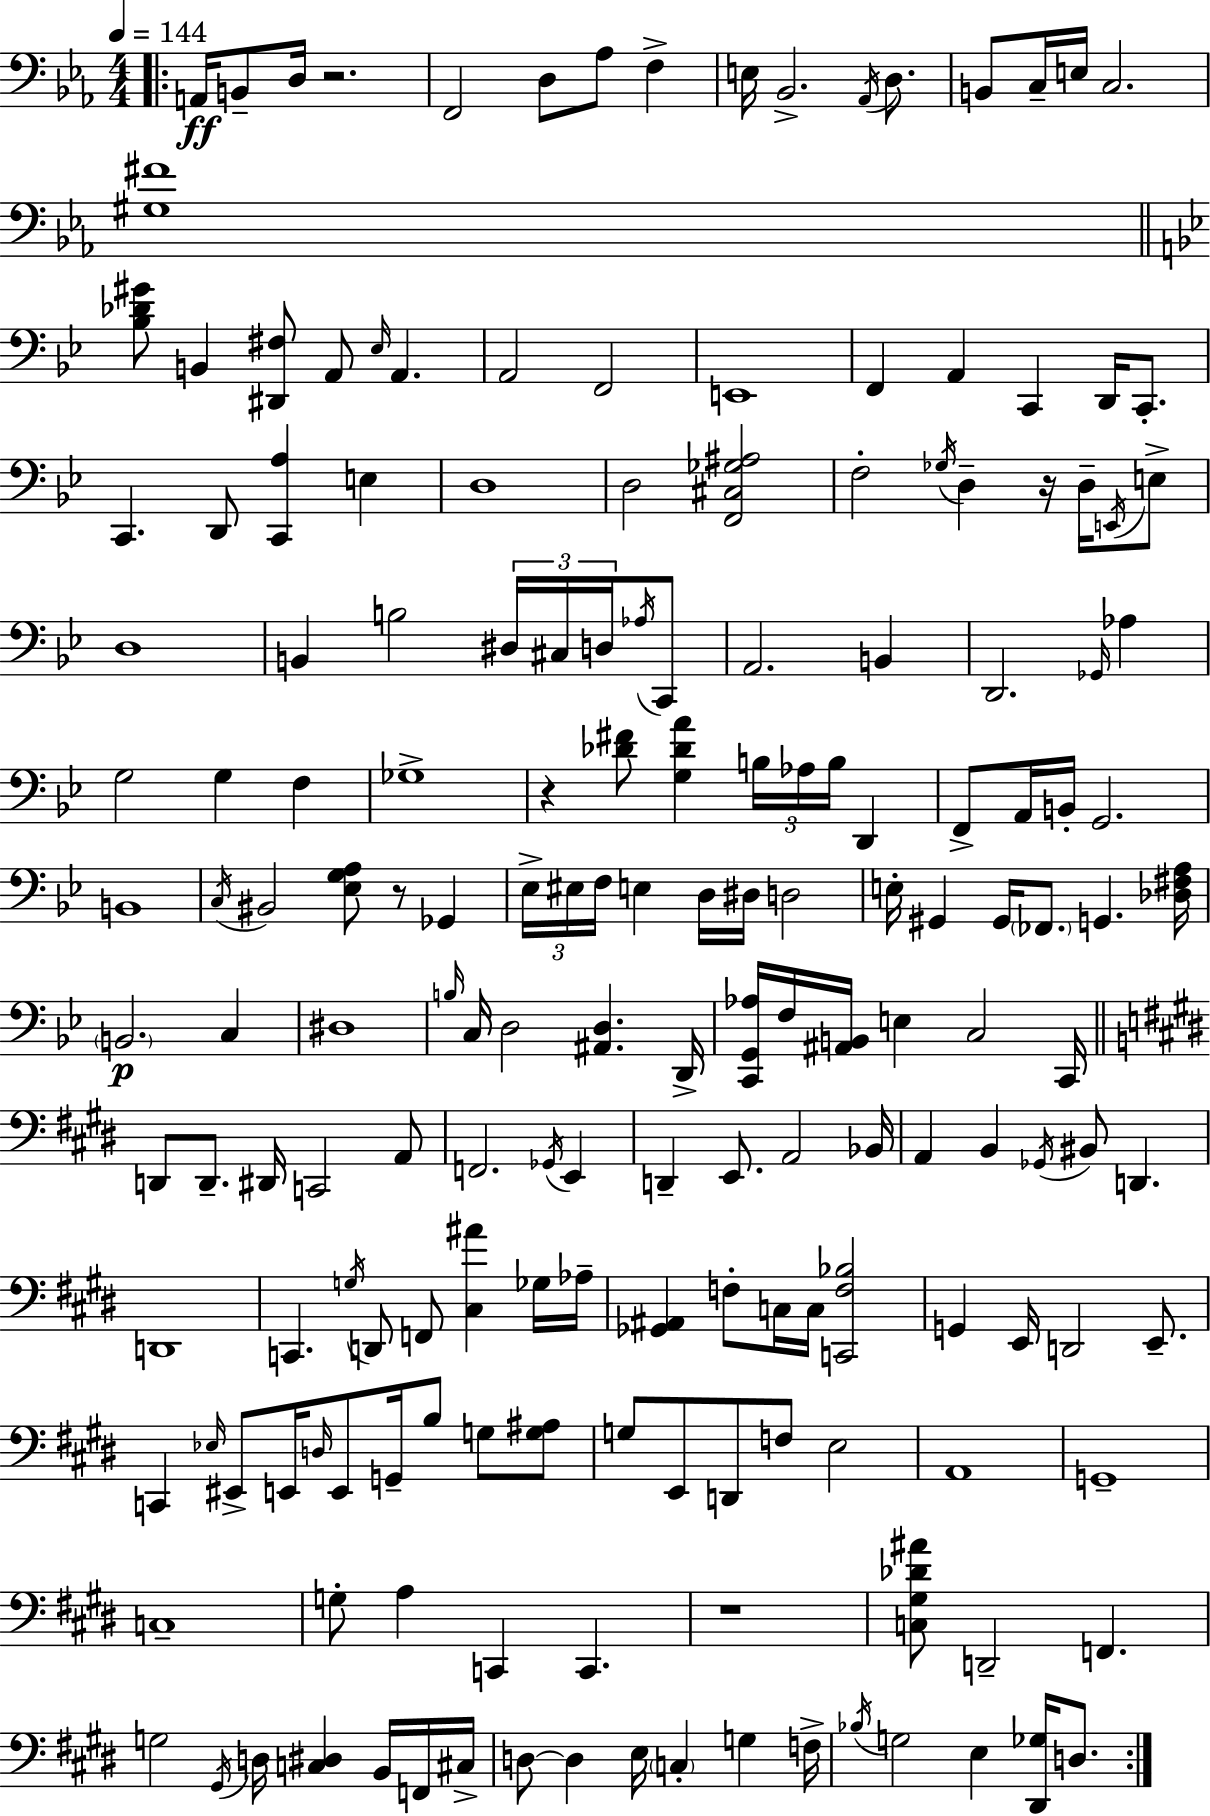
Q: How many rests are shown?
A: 5